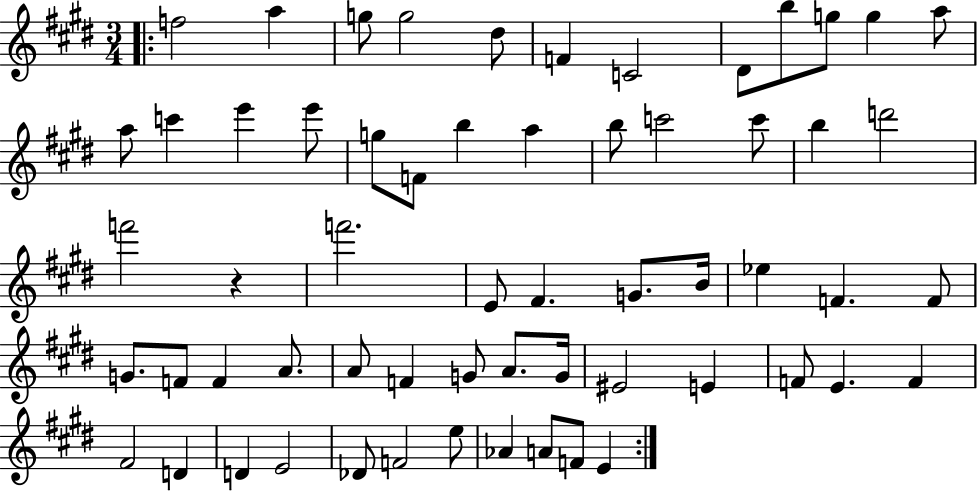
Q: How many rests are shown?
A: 1